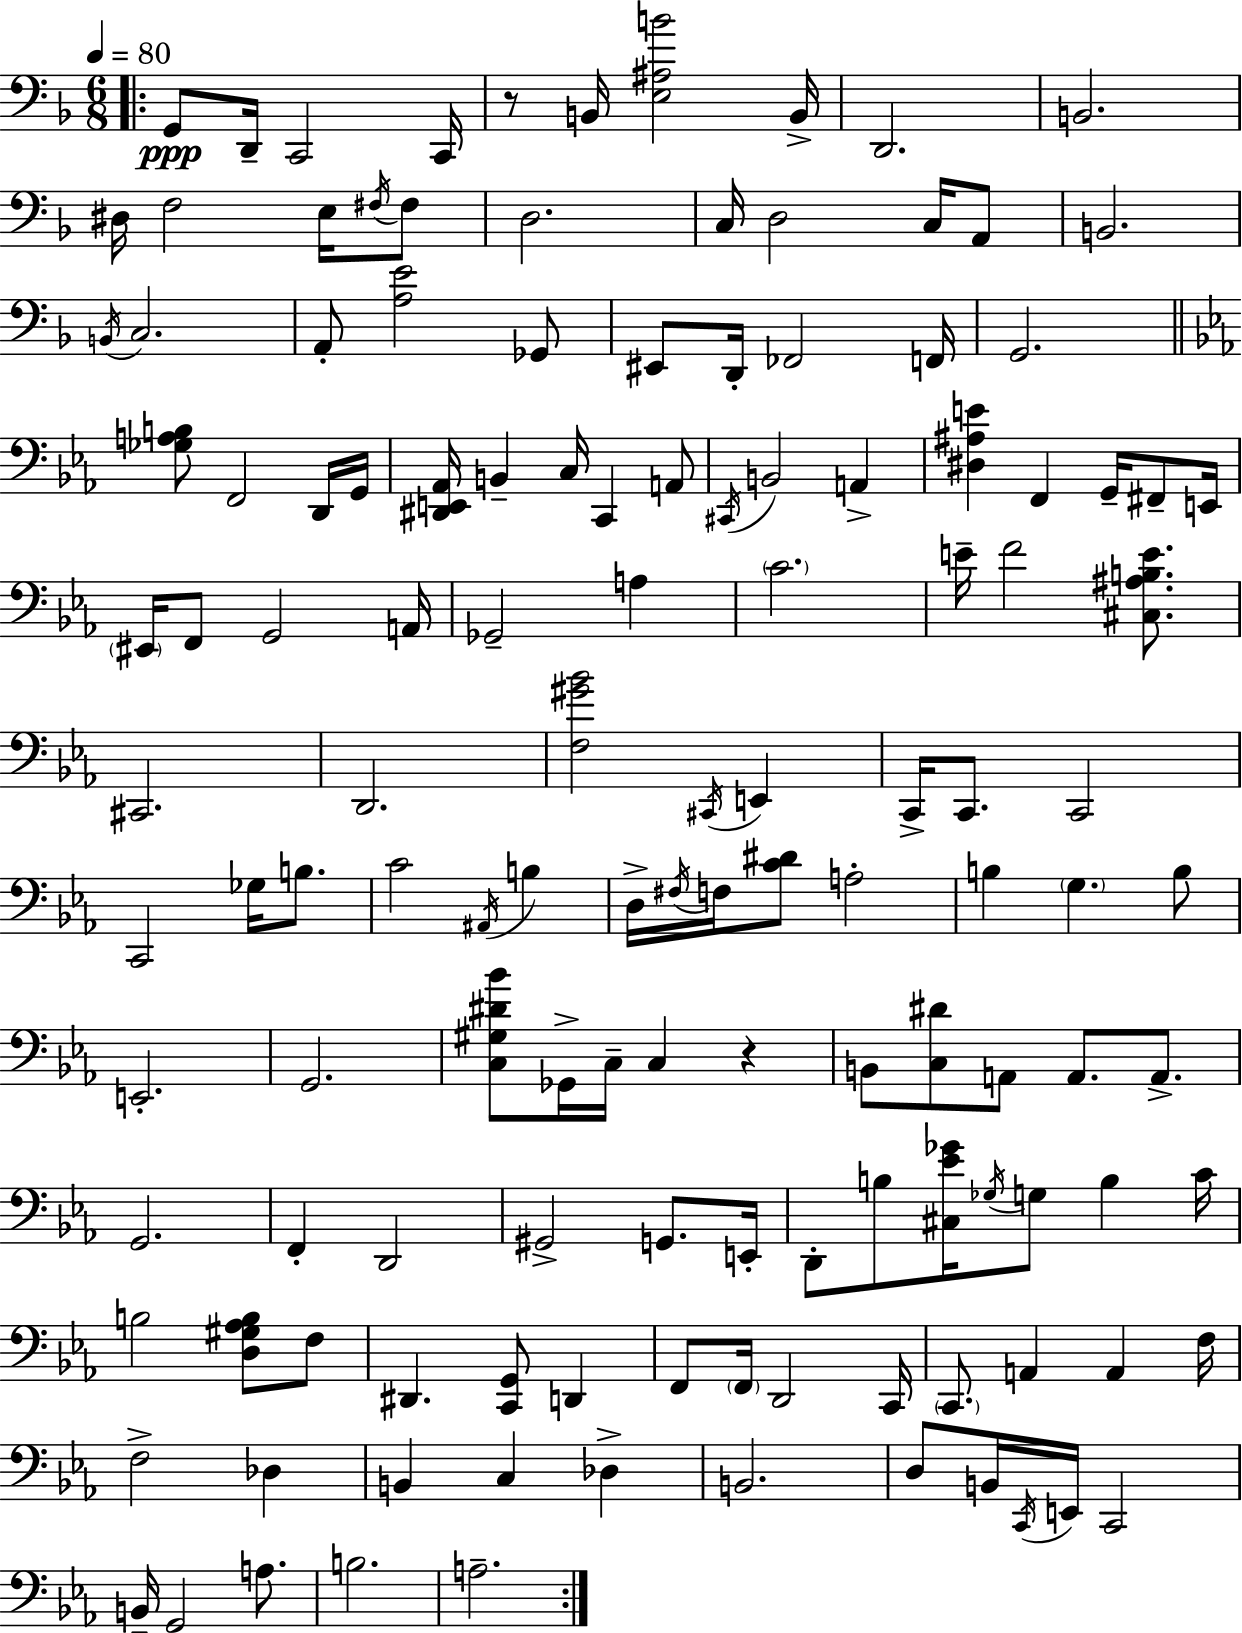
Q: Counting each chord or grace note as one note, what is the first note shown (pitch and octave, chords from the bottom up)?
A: G2